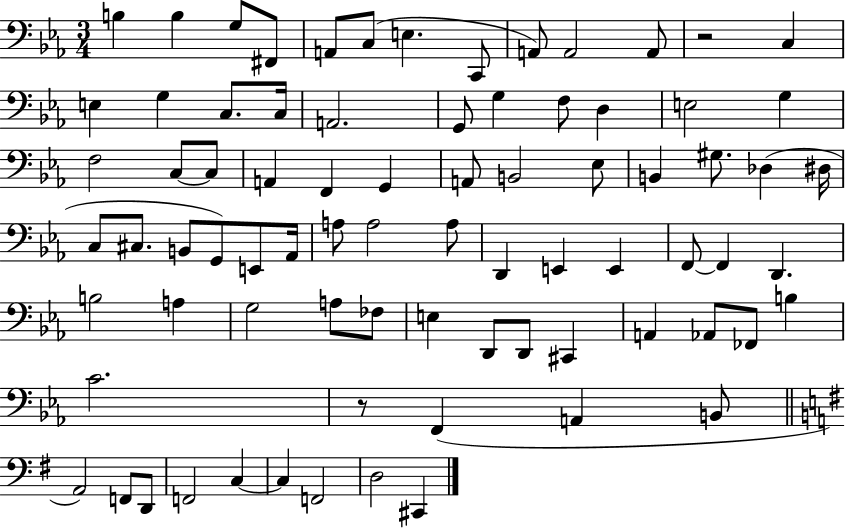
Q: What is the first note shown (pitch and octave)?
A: B3